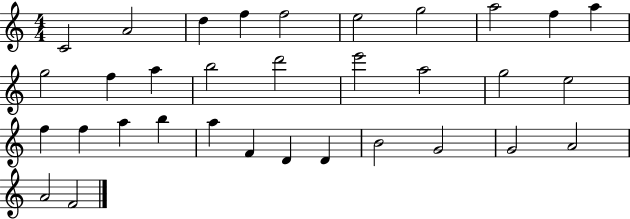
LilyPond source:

{
  \clef treble
  \numericTimeSignature
  \time 4/4
  \key c \major
  c'2 a'2 | d''4 f''4 f''2 | e''2 g''2 | a''2 f''4 a''4 | \break g''2 f''4 a''4 | b''2 d'''2 | e'''2 a''2 | g''2 e''2 | \break f''4 f''4 a''4 b''4 | a''4 f'4 d'4 d'4 | b'2 g'2 | g'2 a'2 | \break a'2 f'2 | \bar "|."
}